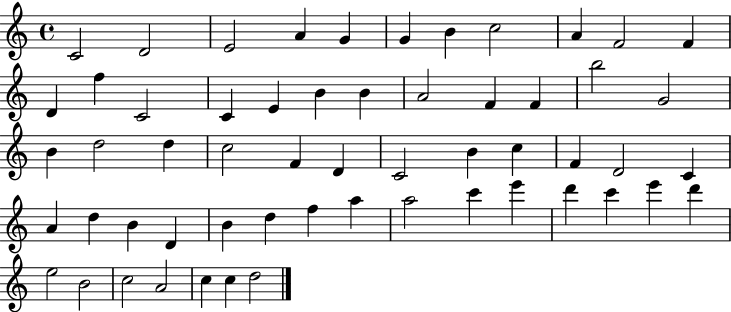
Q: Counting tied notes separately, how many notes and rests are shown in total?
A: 57